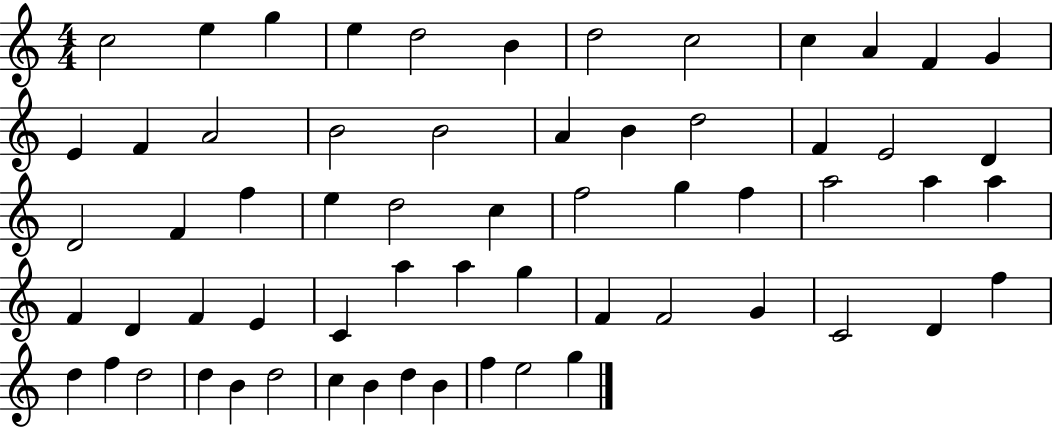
C5/h E5/q G5/q E5/q D5/h B4/q D5/h C5/h C5/q A4/q F4/q G4/q E4/q F4/q A4/h B4/h B4/h A4/q B4/q D5/h F4/q E4/h D4/q D4/h F4/q F5/q E5/q D5/h C5/q F5/h G5/q F5/q A5/h A5/q A5/q F4/q D4/q F4/q E4/q C4/q A5/q A5/q G5/q F4/q F4/h G4/q C4/h D4/q F5/q D5/q F5/q D5/h D5/q B4/q D5/h C5/q B4/q D5/q B4/q F5/q E5/h G5/q